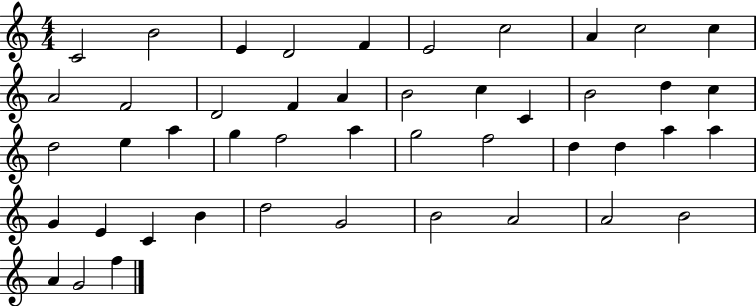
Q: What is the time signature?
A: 4/4